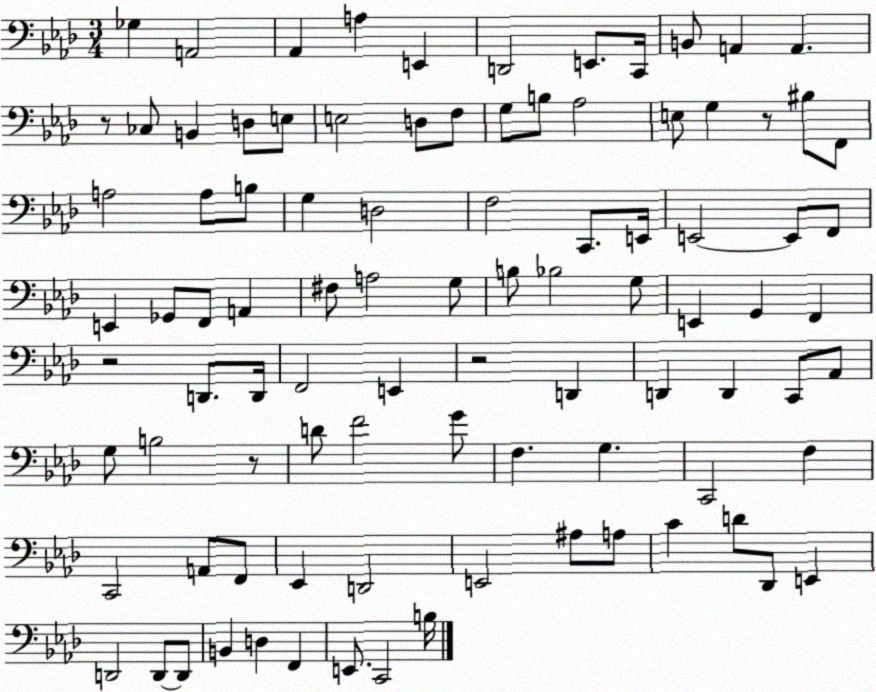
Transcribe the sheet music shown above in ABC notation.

X:1
T:
M:3/4
L:1/8
K:Ab clef=bass
_G,2 =A,,4 | A,,2 =A,2 =E,,2 | =D,,4 =E,,3/2 C,,/2 | =B,, =A,,2 =A,,3 |
z _C, =B,,2 =D, =E, | =E,4 =D, F, | G, =B, A,4 | =E, G,2 z ^B, F,, |
=A,4 =A, =B, | G,2 =D,4 | F,4 C,,3/2 =E,,/2 | =E,,4- =E,, F,, |
=E,,2 _G,, F,, =A,,2 | ^F, =A,4 G, | =B, _B,4 G, | =E,,2 G,,2 F,,2 |
z4 =D,,3/2 =D,,/2 | F,,4 =E,,2 | z4 =D,,2 | =D,,2 =D,,2 C,, A,, |
G, =B,4 z | =D F4 G | F,3 G,3 | C,,4 F,2 |
C,,4 =A,, F,, | E,,2 =D,,4 | =E,,4 ^A, =A, | C2 =D _D,, =E,,2 |
=D,,4 =D,,- =D,, | =B,,2 =D,2 F,,2 | =E,,3/2 C,,4 =B,/2 |]